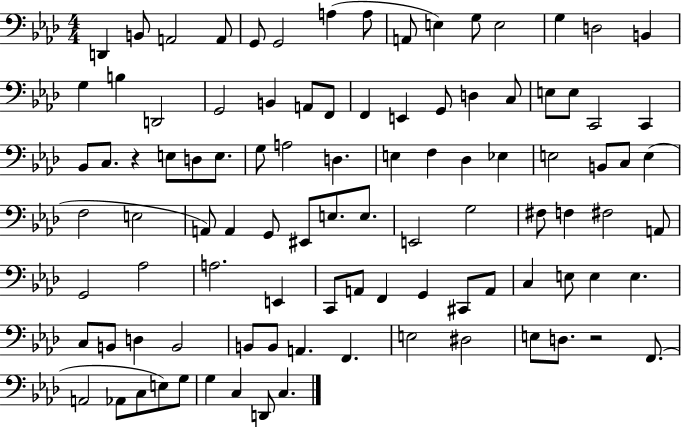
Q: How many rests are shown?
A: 2